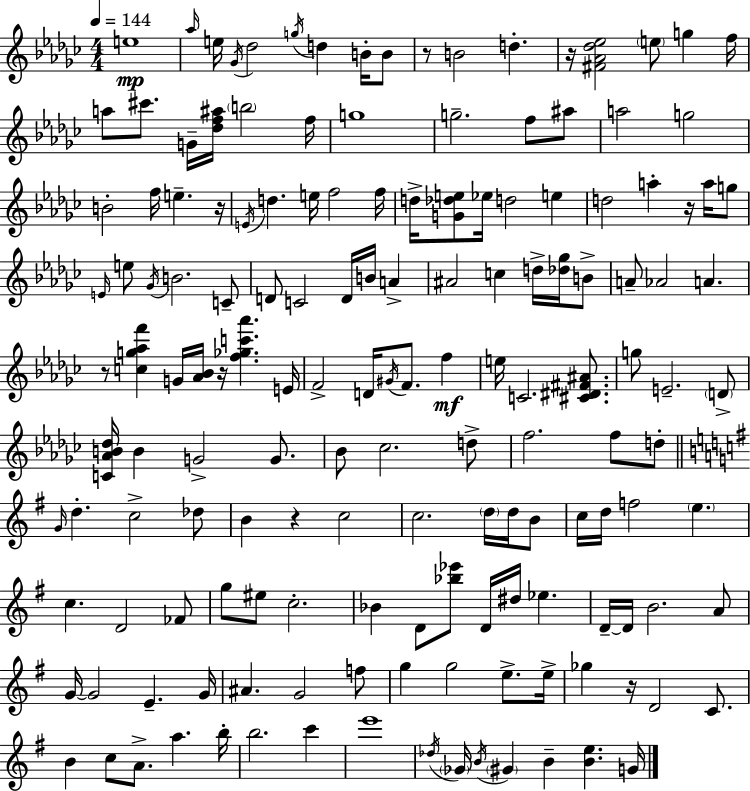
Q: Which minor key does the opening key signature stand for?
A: Eb minor